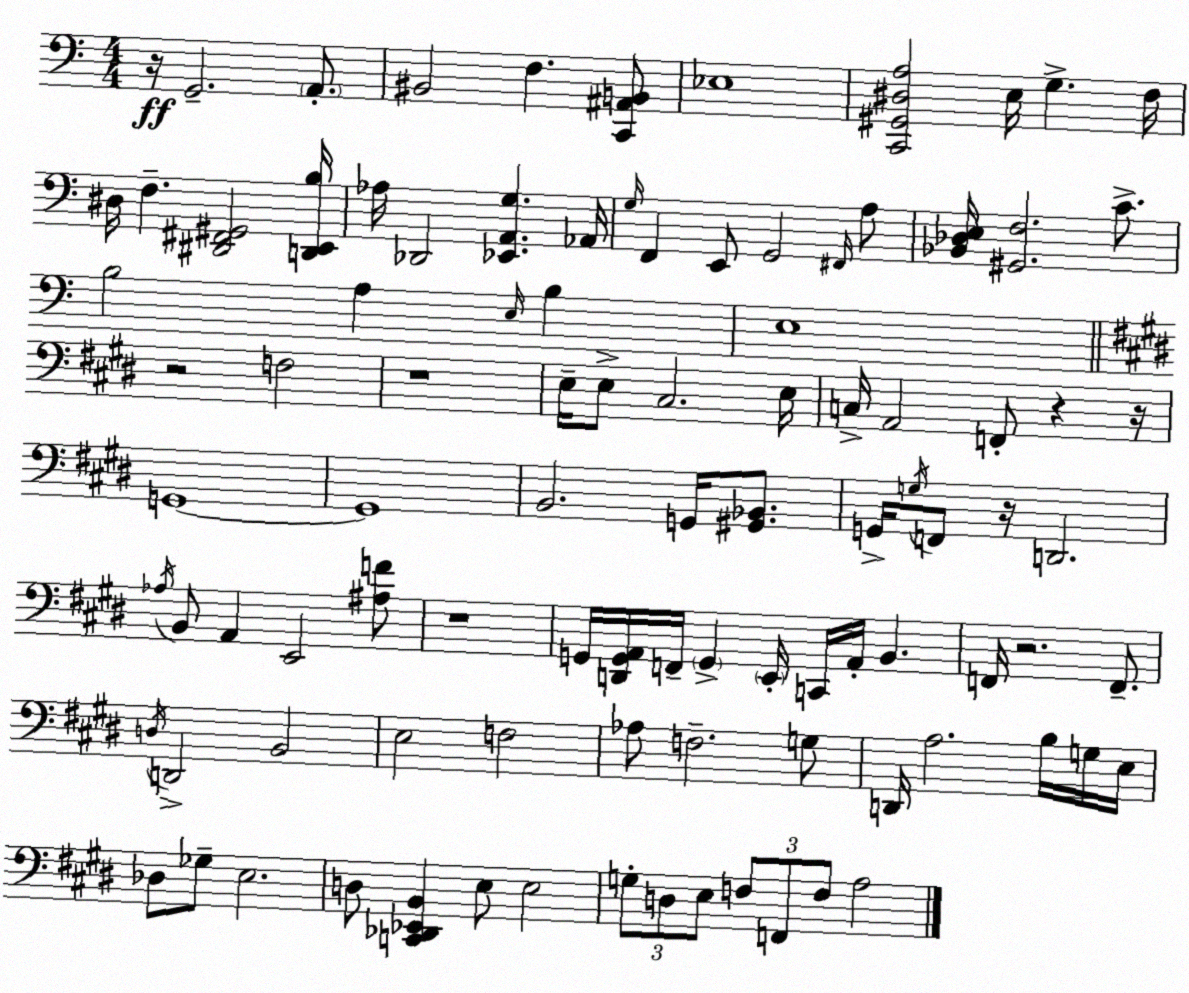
X:1
T:
M:4/4
L:1/8
K:C clef=bass
!ff!z/2 !tenuto!G,,6 .A,,3/2 | ^B,,4 F,3 [C,,^A,,=B,,] | _E,8 | [C,,^G,,^D,A,]4 E,/2 !accent!=G,3 F,/2 |
^D,/2 !tenuto!F,3 [^D,,^F,,^G,,]4 [=D,,E,,B,]/2 | _A,/2 _D,,4 [_E,,=A,,G,]3 _A,,/2 | {G,/2} F,,2 E,, G,,4 {^F,,/2} A, | [_B,,_D,E,]/2 [^G,,F,]6 !accent!C3/2 |
B,4 A,2 {E,/2} B,2 | E,8 ||
K:E clef=bass
z4 =F,4 | z8 | !tenuto!E,/2 !accent!E, C,6 E,/2 | !accent!=C,/2 A,,4 .=F,, z2 z/2 |
=G,,8- | =G,,8 | B,,6 =G,,/2 [^G,,_B,,]3/2 | !accent!=G,,/2 {/=G,/2} =F,, z/2 =D,,6 |
{/_A,/2} B,, =A,,2 E,,4 [^A,=F] | z8 | =G,,/2 [=D,,=G,,A,,]/2 !tenuto!=F,,/2 !accent!=G,,2 .E,,/2 =C,,/2 .A,,/2 B,,3 | =F,,/2 z6 !tenuto!=F,,3/2 |
{/=D,/2} !accent!=D,,4 B,,4 | E,4 =F,4 | _A, !tenuto!=F,6 =G, | =D,,/2 A,6 B,/2 =G,/2 E,/2 |
_D, !tenuto!_G, E,6 | =D, [=C,,_D,,_E,,B,,]2 =E, =E,4 | (3.=G, =D, E, (3=F, =F,, =F, A,4 |]